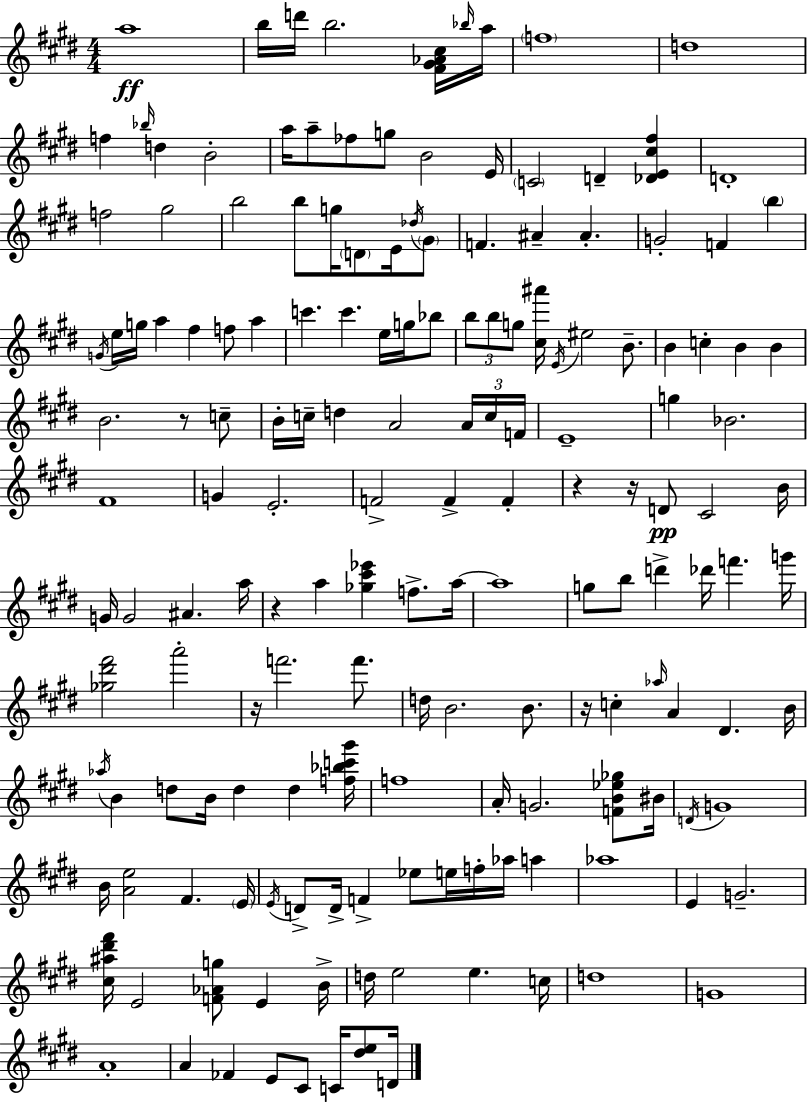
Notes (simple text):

A5/w B5/s D6/s B5/h. [F#4,G#4,Ab4,C#5]/s {Bb5/s} A5/s F5/w D5/w F5/q {Bb5/s} D5/q B4/h A5/s A5/e Fb5/e G5/e B4/h E4/s C4/h D4/q [Db4,E4,C#5,F#5]/q D4/w F5/h G#5/h B5/h B5/e G5/s D4/e E4/s {Db5/s} G#4/e F4/q. A#4/q A#4/q. G4/h F4/q B5/q {G4/s} E5/s G5/s A5/q F#5/q F5/e A5/q C6/q. C6/q. E5/s G5/s Bb5/e 3(B5/e B5/e G5/e) [C#5,A#6]/s {E4/s} E#5/h B4/e. B4/q C5/q B4/q B4/q B4/h. R/e C5/e B4/s C5/s D5/q A4/h 3(A4/s C5/s F4/s) E4/w G5/q Bb4/h. F#4/w G4/q E4/h. F4/h F4/q F4/q R/q R/s D4/e C#4/h B4/s G4/s G4/h A#4/q. A5/s R/q A5/q [Gb5,C#6,Eb6]/q F5/e. A5/s A5/w G5/e B5/e D6/q Db6/s F6/q. G6/s [Gb5,D#6,F#6]/h A6/h R/s F6/h. F6/e. D5/s B4/h. B4/e. R/s C5/q {Ab5/s} A4/q D#4/q. B4/s {Ab5/s} B4/q D5/e B4/s D5/q D5/q [F5,Bb5,C6,G#6]/s F5/w A4/s G4/h. [F4,B4,Eb5,Gb5]/e B#4/s {D4/s} G4/w B4/s [A4,E5]/h F#4/q. E4/s {E4/s} D4/e D4/s F4/q Eb5/e E5/s F5/s Ab5/s A5/q Ab5/w E4/q G4/h. [C#5,A#5,D#6,F#6]/s E4/h [F4,Ab4,G5]/e E4/q B4/s D5/s E5/h E5/q. C5/s D5/w G4/w A4/w A4/q Fb4/q E4/e C#4/e C4/s [D#5,E5]/e D4/s